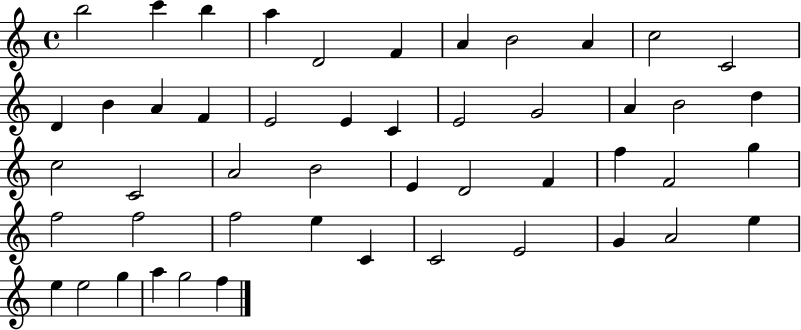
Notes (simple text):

B5/h C6/q B5/q A5/q D4/h F4/q A4/q B4/h A4/q C5/h C4/h D4/q B4/q A4/q F4/q E4/h E4/q C4/q E4/h G4/h A4/q B4/h D5/q C5/h C4/h A4/h B4/h E4/q D4/h F4/q F5/q F4/h G5/q F5/h F5/h F5/h E5/q C4/q C4/h E4/h G4/q A4/h E5/q E5/q E5/h G5/q A5/q G5/h F5/q